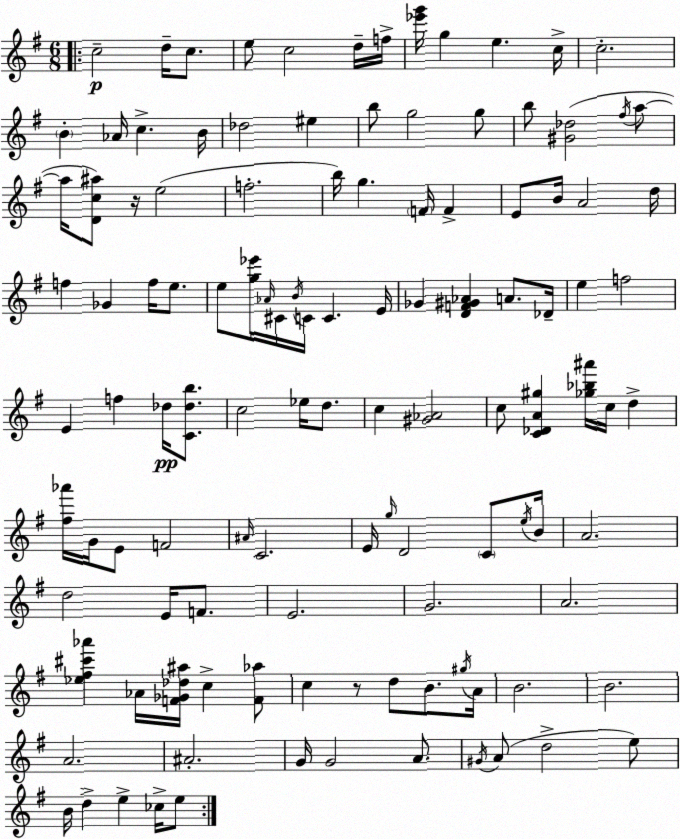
X:1
T:
M:6/8
L:1/8
K:G
|: !p!!tenuto!c4 !tenuto!d/2 c3/2 | e c4 !tenuto!d/2 !accent!=f/2 | [_e'g']/2 g2 =e3 !accent!c/2 | .c6 |
.B2 _A/2 !accent!c3 B/2 | _d4 ^e2 | b g4 g | b ([^G_d]4 {/f/2} a- |
a/2 [Dc^a]) z/2 (e4 | .=f6 | b/2) g3 =F/2 !accent!=F2 | E B/2 A4 d/2 |
=f2 _G2 =f/2 e3/2 | e [g_e']/2 {_A/2} ^C/2 {/B/2} =C/2 =C3 =E/2 | _G2 [D=F^G_A]2 =A3/2 !tenuto!_D/2 | e2 =f4 |
E2 =f2 !pp!_d/2 [C_db]3/2 | c4 _e/2 d3/2 | c2 [^G_A]4 | c [C_DA^g]2 [_g_b^a']/2 c/2 !accent!=d2 |
[f_a']/2 G/2 E =F4 | {^A/2} C6 | E/2 {g/2} D4 C {/e/2} B/2 | A6 |
d4 E/2 =F3/2 | E6 | G6 | A6 |
[_ef^c'_a']2 _A/2 [=F_G_d^a]/2 !accent!=c2 [=F_a] | c2 z d B3/2 {/^g/2} A/2 | B6 | B6 |
A6 | .^A6 | G/2 G4 A3/2 | {/^G/2} (A !accent!d4 e) |
B/2 !accent!d2 !accent!e2 !accent!_c/2 e :|